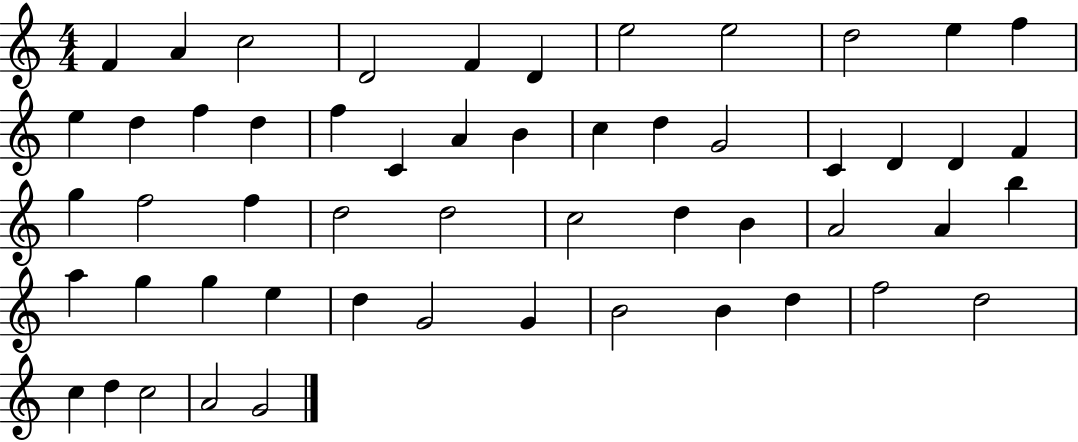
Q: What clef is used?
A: treble